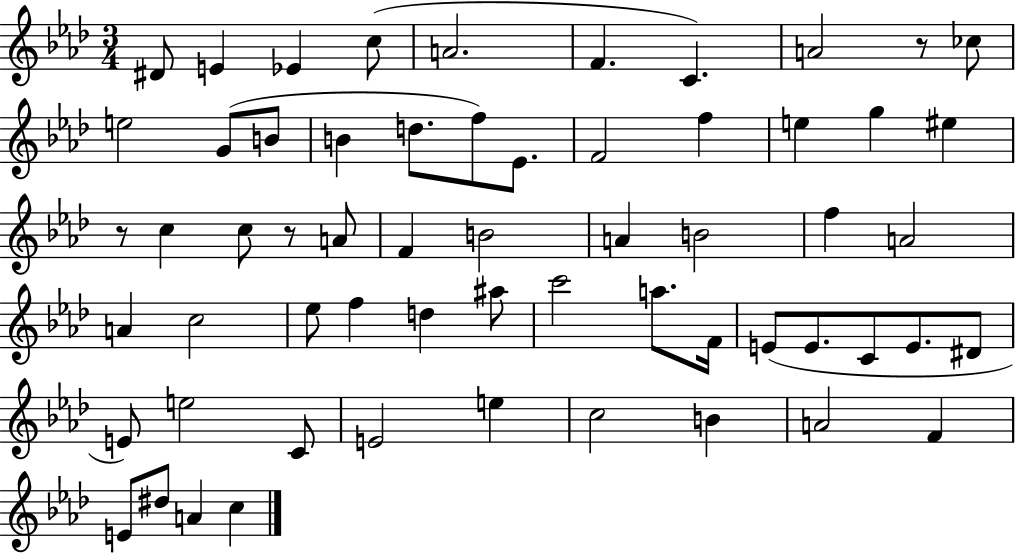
{
  \clef treble
  \numericTimeSignature
  \time 3/4
  \key aes \major
  dis'8 e'4 ees'4 c''8( | a'2. | f'4. c'4.) | a'2 r8 ces''8 | \break e''2 g'8( b'8 | b'4 d''8. f''8) ees'8. | f'2 f''4 | e''4 g''4 eis''4 | \break r8 c''4 c''8 r8 a'8 | f'4 b'2 | a'4 b'2 | f''4 a'2 | \break a'4 c''2 | ees''8 f''4 d''4 ais''8 | c'''2 a''8. f'16 | e'8( e'8. c'8 e'8. dis'8 | \break e'8) e''2 c'8 | e'2 e''4 | c''2 b'4 | a'2 f'4 | \break e'8 dis''8 a'4 c''4 | \bar "|."
}